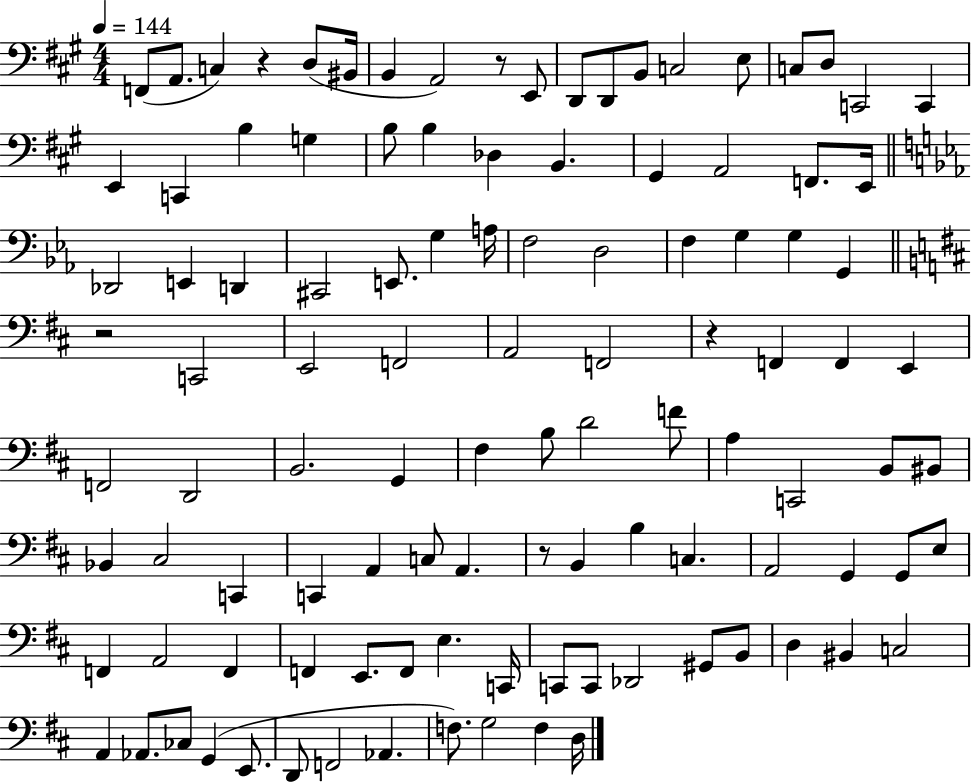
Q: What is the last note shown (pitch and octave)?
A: D3